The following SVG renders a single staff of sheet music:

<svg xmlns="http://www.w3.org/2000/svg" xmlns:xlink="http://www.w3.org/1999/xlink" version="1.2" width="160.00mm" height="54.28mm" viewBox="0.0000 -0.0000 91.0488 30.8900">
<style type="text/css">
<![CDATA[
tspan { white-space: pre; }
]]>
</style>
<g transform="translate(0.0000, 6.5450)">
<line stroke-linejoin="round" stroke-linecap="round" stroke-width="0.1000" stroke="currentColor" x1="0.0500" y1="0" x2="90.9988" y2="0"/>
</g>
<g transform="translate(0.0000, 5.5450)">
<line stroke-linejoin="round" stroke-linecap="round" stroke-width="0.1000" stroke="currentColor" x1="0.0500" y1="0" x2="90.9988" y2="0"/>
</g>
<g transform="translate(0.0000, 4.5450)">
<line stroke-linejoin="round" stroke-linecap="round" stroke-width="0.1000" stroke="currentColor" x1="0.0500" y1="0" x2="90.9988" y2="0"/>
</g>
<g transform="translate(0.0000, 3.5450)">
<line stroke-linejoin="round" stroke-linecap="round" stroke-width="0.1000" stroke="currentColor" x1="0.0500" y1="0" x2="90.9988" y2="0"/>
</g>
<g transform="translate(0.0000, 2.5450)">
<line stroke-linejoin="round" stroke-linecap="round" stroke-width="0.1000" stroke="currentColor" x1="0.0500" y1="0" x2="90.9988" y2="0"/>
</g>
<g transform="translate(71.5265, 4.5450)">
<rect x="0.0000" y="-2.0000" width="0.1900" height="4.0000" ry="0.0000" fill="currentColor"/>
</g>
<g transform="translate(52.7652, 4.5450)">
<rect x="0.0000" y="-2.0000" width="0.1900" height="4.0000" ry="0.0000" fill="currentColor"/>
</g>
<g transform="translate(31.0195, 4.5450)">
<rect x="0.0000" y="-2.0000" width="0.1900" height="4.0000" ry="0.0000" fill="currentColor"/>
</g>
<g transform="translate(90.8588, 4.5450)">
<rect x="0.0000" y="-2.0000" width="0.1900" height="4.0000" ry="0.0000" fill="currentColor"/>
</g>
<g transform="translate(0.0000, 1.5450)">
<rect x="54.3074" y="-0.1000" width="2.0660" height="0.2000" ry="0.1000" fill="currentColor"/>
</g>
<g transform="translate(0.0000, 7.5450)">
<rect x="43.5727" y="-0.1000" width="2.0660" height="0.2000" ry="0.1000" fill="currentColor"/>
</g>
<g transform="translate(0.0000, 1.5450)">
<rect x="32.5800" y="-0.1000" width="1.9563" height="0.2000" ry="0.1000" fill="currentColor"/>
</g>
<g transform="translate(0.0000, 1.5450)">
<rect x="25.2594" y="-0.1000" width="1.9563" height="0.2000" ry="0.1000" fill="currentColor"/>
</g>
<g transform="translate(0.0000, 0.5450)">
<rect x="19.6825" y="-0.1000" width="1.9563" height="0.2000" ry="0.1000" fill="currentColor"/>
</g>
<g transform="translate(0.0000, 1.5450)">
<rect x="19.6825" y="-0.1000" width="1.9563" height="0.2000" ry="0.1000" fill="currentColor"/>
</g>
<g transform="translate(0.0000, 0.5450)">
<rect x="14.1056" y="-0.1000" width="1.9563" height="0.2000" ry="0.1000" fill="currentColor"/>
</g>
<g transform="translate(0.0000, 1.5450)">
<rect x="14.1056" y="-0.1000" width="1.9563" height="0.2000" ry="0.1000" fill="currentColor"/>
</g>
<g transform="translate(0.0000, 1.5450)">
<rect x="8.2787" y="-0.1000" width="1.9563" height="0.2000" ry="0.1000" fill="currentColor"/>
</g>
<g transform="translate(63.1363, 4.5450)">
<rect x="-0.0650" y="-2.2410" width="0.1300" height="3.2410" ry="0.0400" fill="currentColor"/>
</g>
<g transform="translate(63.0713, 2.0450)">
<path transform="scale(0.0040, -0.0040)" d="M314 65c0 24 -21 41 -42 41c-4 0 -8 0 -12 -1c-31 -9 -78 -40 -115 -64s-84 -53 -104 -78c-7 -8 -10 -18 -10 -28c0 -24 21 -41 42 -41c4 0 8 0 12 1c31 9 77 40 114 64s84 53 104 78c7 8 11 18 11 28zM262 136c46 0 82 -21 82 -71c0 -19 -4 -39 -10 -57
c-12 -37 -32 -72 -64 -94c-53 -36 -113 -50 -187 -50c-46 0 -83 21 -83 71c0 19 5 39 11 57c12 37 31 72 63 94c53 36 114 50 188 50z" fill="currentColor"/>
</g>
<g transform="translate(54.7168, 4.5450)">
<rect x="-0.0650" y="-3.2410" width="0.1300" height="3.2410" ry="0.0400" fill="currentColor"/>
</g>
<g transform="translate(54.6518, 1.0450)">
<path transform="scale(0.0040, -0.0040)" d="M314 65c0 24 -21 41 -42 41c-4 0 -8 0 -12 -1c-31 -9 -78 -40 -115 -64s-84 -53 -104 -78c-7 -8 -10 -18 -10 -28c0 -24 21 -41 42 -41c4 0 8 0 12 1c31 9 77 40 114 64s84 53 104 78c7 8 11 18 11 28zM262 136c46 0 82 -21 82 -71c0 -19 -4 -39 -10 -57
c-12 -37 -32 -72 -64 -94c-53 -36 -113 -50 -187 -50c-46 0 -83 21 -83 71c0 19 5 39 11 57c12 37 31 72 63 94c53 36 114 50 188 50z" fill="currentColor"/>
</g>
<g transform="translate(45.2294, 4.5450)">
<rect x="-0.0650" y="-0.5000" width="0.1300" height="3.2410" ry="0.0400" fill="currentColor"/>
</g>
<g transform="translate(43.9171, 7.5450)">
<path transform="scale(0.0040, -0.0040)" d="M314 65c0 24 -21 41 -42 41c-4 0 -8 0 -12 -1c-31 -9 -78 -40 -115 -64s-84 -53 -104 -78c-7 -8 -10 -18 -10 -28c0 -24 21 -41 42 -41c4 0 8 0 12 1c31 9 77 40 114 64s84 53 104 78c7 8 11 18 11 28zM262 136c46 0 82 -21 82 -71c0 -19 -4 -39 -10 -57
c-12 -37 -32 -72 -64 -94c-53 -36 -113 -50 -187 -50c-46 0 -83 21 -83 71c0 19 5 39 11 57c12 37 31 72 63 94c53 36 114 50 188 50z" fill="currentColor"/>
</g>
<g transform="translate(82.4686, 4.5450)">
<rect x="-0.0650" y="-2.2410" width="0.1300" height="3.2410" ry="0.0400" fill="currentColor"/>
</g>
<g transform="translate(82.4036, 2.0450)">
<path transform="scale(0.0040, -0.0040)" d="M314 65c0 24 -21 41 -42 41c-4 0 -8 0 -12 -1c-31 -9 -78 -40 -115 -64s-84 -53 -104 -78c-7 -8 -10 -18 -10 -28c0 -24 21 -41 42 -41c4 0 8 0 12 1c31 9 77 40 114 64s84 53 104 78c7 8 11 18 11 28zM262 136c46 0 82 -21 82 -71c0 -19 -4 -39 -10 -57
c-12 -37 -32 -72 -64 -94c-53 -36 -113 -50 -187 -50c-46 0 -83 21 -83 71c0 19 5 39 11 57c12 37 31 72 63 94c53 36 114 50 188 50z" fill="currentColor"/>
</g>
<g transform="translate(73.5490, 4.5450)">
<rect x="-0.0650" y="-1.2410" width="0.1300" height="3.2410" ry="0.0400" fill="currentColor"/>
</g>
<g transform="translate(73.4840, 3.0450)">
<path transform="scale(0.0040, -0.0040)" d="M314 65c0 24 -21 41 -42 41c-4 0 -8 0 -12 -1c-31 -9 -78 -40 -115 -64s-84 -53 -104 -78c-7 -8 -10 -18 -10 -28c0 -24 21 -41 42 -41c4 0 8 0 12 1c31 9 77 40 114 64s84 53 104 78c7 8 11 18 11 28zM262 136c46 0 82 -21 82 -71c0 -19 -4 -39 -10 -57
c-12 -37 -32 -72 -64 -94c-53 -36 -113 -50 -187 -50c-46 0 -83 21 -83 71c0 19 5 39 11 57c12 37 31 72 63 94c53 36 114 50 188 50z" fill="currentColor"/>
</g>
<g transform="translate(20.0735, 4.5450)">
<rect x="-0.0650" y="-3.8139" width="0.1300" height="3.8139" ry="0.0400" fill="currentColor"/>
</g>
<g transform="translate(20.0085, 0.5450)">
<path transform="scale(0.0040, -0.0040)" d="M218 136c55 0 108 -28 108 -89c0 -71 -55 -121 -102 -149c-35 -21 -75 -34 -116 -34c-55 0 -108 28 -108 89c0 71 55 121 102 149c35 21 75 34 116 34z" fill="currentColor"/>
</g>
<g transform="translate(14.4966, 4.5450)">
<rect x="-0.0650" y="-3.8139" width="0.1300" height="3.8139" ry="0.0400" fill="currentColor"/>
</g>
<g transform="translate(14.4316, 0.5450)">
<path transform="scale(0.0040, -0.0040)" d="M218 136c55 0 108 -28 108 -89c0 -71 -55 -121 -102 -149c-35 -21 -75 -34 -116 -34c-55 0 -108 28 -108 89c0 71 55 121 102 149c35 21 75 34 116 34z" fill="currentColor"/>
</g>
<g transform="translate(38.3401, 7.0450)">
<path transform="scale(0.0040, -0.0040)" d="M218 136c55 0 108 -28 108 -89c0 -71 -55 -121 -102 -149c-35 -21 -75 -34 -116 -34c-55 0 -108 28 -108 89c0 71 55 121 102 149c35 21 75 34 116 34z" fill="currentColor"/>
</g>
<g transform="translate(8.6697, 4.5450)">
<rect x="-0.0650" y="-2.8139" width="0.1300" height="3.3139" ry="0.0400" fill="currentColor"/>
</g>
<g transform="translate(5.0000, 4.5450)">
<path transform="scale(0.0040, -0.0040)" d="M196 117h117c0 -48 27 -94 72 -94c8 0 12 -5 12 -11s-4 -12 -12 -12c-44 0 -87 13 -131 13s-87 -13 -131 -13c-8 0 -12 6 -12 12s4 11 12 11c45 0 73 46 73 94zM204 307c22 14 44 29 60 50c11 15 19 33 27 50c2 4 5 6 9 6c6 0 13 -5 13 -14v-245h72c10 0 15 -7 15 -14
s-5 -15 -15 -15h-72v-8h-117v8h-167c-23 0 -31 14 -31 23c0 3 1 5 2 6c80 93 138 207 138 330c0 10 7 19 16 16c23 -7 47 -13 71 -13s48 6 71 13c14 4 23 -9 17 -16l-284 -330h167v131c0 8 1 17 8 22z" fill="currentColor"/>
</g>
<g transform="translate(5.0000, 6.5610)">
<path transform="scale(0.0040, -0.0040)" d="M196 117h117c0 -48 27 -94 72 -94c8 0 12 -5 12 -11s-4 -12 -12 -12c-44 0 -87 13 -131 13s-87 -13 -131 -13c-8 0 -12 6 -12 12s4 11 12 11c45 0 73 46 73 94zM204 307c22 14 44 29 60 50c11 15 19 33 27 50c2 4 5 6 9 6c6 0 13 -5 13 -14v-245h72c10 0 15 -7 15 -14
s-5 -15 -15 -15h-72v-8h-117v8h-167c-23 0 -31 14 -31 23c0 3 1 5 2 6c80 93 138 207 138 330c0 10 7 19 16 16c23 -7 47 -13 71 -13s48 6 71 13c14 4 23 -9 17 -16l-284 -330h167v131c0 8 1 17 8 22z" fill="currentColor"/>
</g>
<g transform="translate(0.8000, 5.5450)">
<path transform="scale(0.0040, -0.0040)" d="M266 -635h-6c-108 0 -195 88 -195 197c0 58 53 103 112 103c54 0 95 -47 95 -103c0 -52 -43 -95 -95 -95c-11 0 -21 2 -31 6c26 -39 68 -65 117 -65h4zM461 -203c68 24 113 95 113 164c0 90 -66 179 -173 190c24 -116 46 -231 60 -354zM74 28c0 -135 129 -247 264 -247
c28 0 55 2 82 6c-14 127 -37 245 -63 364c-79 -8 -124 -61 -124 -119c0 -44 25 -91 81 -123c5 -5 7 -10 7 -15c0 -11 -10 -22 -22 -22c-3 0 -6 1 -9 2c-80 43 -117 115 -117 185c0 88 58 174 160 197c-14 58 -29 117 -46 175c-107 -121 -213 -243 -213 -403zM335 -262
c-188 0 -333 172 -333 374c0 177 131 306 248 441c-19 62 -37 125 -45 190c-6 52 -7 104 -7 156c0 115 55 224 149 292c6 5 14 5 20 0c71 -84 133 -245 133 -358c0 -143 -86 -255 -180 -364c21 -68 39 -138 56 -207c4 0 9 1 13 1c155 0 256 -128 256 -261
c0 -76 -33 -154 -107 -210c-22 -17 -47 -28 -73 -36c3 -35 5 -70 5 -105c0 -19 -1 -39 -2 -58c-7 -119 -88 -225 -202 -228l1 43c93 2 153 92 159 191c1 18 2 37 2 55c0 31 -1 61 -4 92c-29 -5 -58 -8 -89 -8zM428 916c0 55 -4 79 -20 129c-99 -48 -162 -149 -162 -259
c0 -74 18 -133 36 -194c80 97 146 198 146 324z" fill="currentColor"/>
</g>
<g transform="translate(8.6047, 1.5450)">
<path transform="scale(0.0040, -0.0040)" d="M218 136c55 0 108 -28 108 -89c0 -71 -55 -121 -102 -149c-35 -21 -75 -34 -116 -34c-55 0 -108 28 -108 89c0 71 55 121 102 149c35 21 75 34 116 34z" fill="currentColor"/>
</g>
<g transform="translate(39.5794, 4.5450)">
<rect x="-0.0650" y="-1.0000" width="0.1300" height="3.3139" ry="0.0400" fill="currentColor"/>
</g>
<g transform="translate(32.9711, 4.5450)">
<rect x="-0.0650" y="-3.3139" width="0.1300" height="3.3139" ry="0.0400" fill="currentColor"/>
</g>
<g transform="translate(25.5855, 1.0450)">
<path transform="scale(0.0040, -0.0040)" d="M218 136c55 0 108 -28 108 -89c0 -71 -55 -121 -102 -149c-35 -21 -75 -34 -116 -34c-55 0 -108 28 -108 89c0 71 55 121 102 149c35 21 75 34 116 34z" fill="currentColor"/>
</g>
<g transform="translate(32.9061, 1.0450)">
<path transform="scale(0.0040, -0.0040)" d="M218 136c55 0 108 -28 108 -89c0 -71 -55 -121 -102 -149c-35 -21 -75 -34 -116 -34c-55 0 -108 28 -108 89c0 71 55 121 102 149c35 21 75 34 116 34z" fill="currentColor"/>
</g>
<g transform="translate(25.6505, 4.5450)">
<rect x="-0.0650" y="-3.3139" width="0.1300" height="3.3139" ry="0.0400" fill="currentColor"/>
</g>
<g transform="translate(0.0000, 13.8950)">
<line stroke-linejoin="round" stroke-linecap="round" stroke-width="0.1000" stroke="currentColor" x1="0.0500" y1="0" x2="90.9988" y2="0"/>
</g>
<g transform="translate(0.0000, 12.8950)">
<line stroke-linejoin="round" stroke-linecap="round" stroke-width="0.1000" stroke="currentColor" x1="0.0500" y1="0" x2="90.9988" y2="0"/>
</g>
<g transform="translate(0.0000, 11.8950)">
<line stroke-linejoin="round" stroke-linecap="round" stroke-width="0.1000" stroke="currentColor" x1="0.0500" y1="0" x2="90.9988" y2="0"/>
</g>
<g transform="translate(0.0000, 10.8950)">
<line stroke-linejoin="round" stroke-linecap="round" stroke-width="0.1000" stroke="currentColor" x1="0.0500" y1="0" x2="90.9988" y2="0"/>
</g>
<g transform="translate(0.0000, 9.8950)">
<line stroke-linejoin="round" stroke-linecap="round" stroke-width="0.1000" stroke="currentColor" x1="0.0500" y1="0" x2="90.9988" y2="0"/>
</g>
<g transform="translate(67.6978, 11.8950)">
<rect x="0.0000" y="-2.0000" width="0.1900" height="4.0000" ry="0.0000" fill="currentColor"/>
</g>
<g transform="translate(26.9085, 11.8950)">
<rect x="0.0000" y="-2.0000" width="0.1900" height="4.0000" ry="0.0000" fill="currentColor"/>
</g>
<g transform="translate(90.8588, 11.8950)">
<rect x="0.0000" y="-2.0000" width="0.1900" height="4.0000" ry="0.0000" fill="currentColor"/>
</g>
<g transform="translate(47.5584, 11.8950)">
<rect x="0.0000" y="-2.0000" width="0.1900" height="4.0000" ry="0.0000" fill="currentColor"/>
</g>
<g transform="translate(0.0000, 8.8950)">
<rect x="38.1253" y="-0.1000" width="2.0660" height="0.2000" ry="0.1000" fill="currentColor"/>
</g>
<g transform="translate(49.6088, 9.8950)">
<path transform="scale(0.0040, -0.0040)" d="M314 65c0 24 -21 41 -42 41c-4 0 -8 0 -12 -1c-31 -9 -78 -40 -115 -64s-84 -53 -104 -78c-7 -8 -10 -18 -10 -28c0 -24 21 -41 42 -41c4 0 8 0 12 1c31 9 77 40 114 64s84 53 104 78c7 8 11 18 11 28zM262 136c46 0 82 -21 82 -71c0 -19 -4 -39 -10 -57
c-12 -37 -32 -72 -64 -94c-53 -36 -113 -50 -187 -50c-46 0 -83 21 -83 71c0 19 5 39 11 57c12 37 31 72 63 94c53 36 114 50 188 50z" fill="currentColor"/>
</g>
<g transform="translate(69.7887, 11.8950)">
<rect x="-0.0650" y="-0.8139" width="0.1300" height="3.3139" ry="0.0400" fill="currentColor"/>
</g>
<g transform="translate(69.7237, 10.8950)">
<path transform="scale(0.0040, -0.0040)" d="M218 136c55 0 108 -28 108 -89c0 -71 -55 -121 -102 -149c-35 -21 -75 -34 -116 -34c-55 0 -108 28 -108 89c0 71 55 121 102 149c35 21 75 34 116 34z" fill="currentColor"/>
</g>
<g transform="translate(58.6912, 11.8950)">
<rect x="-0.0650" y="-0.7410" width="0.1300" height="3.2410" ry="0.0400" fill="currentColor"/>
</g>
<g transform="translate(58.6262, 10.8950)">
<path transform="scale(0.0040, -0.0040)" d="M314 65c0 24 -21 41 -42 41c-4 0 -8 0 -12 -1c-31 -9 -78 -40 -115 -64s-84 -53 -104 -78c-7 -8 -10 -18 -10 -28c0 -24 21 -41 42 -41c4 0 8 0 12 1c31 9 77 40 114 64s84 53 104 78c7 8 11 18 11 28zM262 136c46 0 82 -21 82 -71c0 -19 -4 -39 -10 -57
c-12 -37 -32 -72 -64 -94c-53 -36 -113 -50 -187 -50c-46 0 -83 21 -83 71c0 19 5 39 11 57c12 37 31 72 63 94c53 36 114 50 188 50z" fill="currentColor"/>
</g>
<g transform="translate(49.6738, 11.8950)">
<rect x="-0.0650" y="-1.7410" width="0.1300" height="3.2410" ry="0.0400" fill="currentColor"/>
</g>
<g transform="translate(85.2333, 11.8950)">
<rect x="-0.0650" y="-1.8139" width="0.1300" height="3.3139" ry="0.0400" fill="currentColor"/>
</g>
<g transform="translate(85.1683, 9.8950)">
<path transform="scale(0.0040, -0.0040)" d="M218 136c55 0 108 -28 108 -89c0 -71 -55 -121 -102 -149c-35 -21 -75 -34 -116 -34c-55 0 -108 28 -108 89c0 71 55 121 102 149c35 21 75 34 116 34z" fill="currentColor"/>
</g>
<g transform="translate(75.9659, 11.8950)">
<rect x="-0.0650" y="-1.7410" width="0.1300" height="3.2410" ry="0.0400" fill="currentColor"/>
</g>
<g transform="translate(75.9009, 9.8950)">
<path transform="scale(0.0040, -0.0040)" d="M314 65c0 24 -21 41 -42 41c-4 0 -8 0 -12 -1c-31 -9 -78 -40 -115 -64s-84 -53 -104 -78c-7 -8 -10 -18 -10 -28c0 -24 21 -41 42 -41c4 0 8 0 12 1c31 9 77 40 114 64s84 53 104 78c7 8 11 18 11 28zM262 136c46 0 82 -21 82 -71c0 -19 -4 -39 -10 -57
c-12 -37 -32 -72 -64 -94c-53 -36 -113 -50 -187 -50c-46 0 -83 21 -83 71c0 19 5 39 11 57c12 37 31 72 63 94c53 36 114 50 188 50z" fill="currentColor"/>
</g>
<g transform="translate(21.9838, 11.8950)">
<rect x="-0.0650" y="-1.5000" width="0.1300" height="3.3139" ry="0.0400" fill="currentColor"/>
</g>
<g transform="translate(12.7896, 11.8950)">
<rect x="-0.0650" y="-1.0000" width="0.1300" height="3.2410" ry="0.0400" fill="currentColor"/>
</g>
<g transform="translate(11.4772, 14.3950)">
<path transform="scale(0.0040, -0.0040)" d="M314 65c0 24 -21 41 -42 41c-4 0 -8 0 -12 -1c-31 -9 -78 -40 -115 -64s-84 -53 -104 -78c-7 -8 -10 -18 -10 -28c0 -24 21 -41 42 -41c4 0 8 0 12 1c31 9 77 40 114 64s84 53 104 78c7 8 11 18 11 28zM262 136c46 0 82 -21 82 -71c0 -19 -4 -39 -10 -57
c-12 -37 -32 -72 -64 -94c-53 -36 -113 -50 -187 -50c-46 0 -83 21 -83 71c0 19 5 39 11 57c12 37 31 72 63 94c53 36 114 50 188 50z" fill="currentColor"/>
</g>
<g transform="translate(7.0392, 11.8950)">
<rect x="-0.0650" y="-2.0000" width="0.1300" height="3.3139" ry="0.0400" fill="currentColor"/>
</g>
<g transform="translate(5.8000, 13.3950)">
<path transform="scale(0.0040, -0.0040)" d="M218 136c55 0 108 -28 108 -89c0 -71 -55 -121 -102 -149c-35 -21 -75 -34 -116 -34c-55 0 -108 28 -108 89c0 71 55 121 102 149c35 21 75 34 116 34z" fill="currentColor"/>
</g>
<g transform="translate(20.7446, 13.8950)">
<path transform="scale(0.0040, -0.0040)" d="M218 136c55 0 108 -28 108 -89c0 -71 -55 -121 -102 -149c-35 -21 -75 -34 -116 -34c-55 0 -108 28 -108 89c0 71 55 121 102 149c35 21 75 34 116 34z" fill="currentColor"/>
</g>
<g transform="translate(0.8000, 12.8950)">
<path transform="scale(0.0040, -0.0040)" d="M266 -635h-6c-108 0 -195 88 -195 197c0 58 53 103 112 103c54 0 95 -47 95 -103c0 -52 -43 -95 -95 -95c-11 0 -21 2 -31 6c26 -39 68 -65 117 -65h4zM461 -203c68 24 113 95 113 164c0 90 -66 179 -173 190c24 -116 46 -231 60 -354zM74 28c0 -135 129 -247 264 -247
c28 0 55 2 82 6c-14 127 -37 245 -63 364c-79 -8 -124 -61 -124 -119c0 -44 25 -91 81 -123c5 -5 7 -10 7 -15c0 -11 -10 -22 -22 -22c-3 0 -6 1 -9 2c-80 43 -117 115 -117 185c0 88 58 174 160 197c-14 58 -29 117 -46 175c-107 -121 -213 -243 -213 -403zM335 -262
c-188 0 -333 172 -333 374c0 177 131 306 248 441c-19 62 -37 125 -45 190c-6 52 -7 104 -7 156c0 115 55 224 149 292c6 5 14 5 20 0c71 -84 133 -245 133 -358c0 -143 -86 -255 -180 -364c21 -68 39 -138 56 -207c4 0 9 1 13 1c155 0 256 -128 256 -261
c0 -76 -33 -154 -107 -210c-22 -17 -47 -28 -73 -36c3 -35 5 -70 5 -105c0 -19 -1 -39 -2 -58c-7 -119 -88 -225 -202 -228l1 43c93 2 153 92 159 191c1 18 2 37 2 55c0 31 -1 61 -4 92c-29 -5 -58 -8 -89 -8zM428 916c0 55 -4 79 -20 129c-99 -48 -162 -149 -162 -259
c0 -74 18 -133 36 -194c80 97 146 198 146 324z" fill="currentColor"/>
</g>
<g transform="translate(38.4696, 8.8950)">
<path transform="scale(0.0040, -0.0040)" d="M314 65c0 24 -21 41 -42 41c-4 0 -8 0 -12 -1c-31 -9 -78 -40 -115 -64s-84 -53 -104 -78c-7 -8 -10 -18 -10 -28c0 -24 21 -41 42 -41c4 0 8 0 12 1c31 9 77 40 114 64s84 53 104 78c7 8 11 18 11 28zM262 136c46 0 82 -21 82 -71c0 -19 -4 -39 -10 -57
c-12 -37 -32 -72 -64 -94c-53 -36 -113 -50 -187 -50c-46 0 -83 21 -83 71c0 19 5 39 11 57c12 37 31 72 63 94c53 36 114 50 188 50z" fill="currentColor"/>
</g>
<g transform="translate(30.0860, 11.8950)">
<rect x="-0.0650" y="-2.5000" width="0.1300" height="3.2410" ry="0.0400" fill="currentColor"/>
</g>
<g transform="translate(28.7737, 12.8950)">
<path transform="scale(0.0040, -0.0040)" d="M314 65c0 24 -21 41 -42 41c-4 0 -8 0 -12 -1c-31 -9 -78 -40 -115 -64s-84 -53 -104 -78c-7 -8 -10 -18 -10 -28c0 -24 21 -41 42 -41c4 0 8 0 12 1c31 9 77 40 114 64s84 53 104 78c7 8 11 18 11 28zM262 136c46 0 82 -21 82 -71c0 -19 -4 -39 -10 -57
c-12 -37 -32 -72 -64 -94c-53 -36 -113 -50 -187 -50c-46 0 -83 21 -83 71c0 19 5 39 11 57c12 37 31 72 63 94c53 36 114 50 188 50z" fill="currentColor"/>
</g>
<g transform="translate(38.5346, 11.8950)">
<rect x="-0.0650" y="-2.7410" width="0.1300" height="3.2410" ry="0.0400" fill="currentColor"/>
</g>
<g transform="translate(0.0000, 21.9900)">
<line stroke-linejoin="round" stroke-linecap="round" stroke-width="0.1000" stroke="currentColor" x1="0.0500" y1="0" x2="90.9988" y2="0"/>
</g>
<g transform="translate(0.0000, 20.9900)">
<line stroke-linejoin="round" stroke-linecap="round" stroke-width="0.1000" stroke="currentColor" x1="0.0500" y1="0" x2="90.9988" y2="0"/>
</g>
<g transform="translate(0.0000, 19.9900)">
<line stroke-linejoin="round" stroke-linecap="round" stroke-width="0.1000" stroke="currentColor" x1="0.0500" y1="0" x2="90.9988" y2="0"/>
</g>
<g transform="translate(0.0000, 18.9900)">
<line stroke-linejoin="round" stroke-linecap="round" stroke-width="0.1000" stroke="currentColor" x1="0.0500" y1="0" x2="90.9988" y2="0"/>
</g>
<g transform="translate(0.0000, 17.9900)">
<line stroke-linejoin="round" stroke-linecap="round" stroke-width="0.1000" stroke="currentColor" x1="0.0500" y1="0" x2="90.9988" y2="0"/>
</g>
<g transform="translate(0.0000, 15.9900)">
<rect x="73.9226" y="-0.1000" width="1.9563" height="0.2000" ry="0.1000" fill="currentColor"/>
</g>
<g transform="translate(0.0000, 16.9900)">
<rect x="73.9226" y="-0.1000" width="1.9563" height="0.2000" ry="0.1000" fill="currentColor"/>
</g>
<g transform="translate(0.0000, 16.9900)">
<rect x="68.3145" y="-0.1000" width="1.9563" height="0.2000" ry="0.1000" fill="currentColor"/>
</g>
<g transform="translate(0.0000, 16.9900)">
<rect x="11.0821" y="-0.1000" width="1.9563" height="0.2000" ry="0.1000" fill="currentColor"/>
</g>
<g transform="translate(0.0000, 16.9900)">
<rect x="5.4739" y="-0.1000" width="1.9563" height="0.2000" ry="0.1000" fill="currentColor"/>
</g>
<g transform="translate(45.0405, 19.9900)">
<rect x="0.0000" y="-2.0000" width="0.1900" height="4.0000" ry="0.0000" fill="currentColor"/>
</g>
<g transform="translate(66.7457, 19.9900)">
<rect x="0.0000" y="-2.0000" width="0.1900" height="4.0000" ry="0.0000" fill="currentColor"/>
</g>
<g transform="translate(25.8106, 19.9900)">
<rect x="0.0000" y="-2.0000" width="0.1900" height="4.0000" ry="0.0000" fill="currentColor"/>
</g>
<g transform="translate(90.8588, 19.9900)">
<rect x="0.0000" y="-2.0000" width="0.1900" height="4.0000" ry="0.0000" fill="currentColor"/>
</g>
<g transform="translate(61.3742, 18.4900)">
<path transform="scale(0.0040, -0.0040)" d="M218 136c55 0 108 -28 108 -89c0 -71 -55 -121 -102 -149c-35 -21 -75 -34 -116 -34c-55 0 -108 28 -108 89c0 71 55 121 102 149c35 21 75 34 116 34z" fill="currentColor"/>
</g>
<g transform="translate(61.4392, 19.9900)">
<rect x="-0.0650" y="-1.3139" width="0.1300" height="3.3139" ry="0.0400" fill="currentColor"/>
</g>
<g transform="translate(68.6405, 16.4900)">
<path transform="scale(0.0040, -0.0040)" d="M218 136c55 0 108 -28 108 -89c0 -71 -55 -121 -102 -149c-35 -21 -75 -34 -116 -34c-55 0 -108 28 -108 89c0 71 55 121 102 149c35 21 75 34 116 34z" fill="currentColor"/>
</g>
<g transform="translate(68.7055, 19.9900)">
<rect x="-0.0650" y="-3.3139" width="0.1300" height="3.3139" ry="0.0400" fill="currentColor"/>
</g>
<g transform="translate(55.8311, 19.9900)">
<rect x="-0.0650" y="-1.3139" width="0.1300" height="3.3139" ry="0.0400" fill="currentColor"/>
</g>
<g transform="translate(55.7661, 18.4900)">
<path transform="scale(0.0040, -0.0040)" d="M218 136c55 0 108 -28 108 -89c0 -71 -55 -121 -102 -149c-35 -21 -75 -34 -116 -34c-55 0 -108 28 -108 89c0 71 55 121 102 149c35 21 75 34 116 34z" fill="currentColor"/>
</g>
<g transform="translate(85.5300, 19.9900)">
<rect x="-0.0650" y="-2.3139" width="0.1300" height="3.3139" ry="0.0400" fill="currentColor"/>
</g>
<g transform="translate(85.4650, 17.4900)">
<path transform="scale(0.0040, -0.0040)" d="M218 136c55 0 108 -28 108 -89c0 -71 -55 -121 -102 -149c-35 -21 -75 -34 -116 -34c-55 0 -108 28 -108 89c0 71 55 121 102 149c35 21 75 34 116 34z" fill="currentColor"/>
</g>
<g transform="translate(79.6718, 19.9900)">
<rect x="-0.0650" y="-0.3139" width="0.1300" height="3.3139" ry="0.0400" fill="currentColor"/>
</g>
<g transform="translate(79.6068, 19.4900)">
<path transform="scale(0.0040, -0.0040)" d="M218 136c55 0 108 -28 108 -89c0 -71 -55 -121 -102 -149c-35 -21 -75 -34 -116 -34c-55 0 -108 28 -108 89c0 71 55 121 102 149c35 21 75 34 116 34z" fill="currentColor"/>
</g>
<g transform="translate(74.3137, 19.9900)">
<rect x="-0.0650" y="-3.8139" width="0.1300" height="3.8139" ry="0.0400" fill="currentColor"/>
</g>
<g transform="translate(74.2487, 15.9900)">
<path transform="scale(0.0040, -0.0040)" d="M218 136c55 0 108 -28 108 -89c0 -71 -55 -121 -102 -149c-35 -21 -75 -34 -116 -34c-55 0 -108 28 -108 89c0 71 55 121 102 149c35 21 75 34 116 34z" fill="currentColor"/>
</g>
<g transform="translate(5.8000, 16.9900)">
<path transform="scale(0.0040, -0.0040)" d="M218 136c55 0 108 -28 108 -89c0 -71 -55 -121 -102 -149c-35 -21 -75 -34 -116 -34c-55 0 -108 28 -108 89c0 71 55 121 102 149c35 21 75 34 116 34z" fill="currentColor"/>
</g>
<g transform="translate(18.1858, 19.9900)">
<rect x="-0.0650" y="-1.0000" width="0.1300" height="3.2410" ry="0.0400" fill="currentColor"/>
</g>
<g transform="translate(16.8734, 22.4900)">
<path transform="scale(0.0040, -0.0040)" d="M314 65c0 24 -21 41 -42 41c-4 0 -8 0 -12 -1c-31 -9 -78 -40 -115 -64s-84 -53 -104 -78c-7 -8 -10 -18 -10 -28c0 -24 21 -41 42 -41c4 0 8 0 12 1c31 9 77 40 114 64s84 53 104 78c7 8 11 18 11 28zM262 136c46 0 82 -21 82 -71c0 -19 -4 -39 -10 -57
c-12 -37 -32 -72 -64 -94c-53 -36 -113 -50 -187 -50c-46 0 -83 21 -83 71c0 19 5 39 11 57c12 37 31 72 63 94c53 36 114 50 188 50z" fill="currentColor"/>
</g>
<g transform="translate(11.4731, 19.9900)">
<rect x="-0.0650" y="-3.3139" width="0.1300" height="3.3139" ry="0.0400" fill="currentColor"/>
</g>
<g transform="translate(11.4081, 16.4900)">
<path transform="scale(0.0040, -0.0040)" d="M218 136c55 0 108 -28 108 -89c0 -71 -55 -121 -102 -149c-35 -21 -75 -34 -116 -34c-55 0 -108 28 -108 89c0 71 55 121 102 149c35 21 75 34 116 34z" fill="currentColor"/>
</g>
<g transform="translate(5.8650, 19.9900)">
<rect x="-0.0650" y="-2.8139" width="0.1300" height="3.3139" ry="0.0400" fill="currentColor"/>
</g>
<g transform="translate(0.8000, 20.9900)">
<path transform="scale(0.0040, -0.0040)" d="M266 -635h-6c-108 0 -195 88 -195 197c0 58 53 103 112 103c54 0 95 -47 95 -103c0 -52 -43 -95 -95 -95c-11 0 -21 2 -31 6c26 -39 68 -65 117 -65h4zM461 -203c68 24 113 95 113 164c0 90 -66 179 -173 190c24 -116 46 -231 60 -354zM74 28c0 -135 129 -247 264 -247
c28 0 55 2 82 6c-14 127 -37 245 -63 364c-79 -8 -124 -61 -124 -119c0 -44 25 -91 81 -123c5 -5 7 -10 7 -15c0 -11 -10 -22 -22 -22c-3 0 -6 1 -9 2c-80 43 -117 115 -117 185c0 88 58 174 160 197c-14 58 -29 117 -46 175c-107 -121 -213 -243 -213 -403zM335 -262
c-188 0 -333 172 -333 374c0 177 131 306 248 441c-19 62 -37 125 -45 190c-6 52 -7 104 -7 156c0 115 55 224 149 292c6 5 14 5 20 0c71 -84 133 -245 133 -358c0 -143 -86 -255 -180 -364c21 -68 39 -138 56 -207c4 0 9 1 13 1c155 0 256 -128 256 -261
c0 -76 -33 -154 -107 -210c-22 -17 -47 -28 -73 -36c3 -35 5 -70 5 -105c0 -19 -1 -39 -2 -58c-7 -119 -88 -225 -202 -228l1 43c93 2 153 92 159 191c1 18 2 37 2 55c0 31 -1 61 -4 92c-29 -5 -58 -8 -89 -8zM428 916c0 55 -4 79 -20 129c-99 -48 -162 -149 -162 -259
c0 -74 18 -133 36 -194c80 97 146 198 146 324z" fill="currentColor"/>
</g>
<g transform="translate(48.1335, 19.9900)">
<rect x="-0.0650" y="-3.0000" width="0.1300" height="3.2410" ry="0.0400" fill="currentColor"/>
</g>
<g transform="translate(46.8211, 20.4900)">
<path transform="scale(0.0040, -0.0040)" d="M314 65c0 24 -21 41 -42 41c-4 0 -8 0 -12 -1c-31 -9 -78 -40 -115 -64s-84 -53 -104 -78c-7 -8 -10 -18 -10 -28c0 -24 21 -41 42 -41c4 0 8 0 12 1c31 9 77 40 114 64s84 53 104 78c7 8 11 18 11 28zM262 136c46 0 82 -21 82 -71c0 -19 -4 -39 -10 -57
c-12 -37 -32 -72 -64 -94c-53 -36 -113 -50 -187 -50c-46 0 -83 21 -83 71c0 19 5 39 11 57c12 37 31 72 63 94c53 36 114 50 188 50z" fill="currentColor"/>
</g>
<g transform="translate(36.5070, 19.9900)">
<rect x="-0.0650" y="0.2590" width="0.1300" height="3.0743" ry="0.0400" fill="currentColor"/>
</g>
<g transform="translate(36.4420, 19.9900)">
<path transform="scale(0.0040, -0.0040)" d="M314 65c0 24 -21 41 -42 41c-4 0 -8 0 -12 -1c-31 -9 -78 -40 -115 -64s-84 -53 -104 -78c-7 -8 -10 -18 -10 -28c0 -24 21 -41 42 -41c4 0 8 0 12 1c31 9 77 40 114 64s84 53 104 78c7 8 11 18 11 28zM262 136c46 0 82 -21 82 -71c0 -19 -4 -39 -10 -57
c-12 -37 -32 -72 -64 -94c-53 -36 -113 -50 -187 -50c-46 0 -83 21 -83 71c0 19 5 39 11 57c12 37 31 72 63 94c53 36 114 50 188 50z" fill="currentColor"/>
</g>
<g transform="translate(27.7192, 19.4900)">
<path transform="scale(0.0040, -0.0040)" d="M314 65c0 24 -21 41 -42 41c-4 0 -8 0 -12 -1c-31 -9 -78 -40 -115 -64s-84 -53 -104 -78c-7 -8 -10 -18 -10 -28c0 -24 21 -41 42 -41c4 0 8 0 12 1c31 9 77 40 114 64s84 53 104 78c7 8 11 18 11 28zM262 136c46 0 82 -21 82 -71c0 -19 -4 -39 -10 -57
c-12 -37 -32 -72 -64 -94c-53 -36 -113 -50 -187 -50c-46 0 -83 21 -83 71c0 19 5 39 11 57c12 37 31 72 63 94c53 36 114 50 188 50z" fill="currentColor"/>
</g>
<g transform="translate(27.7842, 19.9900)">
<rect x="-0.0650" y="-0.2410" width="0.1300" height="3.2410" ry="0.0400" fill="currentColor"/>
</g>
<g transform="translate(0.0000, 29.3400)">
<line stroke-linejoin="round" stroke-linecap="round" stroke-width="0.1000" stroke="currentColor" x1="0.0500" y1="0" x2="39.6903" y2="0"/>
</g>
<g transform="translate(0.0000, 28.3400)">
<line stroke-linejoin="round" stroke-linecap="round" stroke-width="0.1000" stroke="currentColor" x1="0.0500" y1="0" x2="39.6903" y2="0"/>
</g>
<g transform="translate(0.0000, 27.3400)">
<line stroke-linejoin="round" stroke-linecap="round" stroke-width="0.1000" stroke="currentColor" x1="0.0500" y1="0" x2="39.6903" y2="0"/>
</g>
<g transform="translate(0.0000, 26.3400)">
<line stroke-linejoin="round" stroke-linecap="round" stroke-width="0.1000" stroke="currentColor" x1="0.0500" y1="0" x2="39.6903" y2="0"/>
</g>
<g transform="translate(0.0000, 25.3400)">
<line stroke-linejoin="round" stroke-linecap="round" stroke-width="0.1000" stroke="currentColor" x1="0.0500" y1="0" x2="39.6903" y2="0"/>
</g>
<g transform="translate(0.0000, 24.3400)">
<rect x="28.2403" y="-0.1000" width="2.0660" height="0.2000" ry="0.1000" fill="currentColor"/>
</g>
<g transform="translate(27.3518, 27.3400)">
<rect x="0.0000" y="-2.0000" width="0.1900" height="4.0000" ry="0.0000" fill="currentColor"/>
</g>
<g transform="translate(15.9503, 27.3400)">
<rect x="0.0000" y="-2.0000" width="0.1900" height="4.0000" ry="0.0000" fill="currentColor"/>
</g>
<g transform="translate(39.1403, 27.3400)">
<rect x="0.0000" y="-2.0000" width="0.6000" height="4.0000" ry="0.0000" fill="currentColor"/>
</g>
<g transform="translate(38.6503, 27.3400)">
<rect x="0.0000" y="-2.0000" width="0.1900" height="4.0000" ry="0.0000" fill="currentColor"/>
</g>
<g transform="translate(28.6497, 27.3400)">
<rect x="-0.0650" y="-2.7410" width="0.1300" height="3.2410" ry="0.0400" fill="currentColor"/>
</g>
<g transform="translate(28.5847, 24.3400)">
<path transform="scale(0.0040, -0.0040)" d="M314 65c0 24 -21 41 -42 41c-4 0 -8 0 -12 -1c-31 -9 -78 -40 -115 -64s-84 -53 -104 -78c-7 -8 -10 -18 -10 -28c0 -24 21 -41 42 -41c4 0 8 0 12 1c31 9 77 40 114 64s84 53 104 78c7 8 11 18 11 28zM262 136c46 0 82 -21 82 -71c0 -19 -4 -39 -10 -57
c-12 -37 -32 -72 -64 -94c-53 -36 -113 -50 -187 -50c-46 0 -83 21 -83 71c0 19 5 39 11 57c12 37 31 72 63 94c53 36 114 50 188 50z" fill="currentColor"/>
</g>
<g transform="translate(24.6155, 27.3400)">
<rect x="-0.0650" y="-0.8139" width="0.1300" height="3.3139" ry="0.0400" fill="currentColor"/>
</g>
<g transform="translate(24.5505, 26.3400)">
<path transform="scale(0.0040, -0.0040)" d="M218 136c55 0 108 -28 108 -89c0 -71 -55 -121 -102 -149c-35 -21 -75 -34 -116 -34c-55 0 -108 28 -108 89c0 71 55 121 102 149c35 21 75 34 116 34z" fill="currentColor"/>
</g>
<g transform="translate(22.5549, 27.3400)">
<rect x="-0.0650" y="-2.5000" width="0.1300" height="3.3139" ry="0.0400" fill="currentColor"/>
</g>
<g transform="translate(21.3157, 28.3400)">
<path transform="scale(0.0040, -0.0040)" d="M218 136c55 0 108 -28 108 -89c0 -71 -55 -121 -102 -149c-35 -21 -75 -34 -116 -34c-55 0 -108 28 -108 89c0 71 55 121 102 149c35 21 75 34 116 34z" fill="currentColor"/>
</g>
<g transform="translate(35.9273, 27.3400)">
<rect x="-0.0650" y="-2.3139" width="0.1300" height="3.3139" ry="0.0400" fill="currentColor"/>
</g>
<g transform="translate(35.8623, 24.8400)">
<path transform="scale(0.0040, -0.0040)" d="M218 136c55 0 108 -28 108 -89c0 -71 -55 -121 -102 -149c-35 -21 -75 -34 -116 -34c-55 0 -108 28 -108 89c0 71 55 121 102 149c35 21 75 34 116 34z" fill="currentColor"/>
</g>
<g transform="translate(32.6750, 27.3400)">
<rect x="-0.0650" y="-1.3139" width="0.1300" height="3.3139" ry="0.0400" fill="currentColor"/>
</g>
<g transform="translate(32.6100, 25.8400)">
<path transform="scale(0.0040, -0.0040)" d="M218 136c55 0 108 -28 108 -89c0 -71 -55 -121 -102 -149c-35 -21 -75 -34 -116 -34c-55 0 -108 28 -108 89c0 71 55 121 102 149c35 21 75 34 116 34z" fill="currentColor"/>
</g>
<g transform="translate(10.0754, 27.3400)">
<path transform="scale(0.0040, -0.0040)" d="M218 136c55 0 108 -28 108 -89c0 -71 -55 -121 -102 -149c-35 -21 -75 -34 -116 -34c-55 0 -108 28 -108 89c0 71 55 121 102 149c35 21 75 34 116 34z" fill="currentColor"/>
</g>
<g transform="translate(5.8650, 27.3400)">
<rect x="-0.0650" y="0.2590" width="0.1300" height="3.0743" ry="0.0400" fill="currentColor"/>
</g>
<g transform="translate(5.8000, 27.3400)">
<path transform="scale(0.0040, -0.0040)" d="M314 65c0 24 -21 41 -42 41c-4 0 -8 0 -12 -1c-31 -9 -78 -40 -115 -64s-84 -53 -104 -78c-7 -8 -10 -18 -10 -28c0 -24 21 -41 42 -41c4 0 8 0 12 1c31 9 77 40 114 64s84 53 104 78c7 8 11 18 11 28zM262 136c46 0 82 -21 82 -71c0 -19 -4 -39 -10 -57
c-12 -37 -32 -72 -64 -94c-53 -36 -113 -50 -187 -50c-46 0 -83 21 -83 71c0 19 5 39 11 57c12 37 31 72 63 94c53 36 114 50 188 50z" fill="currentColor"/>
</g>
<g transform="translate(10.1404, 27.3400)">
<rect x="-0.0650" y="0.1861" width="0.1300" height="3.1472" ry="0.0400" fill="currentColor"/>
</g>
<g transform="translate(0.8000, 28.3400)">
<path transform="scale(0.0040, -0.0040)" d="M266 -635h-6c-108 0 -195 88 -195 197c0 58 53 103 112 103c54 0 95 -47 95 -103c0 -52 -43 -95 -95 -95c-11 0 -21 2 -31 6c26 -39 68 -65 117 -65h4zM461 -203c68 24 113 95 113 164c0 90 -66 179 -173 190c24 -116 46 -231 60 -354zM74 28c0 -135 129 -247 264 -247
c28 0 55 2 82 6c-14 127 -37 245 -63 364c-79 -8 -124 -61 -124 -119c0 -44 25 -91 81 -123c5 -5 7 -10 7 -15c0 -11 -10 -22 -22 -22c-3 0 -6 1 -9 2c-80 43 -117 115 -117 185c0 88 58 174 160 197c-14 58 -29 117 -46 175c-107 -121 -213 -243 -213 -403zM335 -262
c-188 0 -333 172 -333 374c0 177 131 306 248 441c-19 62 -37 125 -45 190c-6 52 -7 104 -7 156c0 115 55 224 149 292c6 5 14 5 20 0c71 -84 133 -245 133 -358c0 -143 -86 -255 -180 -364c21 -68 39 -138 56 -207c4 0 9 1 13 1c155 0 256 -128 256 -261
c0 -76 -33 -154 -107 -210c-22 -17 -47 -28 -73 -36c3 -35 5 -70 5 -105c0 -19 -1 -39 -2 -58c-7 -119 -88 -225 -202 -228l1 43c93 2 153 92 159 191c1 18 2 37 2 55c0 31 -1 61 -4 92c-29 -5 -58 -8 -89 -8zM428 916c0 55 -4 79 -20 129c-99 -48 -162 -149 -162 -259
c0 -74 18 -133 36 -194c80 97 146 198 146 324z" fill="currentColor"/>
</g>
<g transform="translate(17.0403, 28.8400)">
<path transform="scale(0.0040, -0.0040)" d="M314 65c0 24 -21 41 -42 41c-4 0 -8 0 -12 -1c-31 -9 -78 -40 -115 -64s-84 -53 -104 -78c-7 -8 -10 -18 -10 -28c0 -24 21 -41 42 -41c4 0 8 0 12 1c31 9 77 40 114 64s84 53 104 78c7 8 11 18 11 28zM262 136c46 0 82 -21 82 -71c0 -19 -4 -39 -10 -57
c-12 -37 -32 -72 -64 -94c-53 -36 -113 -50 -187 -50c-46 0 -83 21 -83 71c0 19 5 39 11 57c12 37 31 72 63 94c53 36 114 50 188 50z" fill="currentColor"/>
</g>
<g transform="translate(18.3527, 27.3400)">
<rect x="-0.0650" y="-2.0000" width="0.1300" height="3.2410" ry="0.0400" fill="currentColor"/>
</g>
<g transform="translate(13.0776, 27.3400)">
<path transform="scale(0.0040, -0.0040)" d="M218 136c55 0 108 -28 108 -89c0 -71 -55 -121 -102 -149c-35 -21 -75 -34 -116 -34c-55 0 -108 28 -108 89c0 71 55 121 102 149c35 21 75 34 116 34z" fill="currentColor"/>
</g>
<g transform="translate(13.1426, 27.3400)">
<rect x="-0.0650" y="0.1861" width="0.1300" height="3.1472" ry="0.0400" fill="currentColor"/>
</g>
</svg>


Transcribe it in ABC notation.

X:1
T:
M:4/4
L:1/8
K:C
a2 c'2 c'2 b2 | b2 D2 C4 | b4 g4 | e4 g4 |
F2 D4 E2 | G4 a4 | f4 d4 | d2 f4 f2 |
a2 b2 D4 | c4 B4 | A4 e2 e2 | b2 c'2 c2 g2 |
B4 B2 B2 | F4 G2 d2 | a4 e2 g2 |]